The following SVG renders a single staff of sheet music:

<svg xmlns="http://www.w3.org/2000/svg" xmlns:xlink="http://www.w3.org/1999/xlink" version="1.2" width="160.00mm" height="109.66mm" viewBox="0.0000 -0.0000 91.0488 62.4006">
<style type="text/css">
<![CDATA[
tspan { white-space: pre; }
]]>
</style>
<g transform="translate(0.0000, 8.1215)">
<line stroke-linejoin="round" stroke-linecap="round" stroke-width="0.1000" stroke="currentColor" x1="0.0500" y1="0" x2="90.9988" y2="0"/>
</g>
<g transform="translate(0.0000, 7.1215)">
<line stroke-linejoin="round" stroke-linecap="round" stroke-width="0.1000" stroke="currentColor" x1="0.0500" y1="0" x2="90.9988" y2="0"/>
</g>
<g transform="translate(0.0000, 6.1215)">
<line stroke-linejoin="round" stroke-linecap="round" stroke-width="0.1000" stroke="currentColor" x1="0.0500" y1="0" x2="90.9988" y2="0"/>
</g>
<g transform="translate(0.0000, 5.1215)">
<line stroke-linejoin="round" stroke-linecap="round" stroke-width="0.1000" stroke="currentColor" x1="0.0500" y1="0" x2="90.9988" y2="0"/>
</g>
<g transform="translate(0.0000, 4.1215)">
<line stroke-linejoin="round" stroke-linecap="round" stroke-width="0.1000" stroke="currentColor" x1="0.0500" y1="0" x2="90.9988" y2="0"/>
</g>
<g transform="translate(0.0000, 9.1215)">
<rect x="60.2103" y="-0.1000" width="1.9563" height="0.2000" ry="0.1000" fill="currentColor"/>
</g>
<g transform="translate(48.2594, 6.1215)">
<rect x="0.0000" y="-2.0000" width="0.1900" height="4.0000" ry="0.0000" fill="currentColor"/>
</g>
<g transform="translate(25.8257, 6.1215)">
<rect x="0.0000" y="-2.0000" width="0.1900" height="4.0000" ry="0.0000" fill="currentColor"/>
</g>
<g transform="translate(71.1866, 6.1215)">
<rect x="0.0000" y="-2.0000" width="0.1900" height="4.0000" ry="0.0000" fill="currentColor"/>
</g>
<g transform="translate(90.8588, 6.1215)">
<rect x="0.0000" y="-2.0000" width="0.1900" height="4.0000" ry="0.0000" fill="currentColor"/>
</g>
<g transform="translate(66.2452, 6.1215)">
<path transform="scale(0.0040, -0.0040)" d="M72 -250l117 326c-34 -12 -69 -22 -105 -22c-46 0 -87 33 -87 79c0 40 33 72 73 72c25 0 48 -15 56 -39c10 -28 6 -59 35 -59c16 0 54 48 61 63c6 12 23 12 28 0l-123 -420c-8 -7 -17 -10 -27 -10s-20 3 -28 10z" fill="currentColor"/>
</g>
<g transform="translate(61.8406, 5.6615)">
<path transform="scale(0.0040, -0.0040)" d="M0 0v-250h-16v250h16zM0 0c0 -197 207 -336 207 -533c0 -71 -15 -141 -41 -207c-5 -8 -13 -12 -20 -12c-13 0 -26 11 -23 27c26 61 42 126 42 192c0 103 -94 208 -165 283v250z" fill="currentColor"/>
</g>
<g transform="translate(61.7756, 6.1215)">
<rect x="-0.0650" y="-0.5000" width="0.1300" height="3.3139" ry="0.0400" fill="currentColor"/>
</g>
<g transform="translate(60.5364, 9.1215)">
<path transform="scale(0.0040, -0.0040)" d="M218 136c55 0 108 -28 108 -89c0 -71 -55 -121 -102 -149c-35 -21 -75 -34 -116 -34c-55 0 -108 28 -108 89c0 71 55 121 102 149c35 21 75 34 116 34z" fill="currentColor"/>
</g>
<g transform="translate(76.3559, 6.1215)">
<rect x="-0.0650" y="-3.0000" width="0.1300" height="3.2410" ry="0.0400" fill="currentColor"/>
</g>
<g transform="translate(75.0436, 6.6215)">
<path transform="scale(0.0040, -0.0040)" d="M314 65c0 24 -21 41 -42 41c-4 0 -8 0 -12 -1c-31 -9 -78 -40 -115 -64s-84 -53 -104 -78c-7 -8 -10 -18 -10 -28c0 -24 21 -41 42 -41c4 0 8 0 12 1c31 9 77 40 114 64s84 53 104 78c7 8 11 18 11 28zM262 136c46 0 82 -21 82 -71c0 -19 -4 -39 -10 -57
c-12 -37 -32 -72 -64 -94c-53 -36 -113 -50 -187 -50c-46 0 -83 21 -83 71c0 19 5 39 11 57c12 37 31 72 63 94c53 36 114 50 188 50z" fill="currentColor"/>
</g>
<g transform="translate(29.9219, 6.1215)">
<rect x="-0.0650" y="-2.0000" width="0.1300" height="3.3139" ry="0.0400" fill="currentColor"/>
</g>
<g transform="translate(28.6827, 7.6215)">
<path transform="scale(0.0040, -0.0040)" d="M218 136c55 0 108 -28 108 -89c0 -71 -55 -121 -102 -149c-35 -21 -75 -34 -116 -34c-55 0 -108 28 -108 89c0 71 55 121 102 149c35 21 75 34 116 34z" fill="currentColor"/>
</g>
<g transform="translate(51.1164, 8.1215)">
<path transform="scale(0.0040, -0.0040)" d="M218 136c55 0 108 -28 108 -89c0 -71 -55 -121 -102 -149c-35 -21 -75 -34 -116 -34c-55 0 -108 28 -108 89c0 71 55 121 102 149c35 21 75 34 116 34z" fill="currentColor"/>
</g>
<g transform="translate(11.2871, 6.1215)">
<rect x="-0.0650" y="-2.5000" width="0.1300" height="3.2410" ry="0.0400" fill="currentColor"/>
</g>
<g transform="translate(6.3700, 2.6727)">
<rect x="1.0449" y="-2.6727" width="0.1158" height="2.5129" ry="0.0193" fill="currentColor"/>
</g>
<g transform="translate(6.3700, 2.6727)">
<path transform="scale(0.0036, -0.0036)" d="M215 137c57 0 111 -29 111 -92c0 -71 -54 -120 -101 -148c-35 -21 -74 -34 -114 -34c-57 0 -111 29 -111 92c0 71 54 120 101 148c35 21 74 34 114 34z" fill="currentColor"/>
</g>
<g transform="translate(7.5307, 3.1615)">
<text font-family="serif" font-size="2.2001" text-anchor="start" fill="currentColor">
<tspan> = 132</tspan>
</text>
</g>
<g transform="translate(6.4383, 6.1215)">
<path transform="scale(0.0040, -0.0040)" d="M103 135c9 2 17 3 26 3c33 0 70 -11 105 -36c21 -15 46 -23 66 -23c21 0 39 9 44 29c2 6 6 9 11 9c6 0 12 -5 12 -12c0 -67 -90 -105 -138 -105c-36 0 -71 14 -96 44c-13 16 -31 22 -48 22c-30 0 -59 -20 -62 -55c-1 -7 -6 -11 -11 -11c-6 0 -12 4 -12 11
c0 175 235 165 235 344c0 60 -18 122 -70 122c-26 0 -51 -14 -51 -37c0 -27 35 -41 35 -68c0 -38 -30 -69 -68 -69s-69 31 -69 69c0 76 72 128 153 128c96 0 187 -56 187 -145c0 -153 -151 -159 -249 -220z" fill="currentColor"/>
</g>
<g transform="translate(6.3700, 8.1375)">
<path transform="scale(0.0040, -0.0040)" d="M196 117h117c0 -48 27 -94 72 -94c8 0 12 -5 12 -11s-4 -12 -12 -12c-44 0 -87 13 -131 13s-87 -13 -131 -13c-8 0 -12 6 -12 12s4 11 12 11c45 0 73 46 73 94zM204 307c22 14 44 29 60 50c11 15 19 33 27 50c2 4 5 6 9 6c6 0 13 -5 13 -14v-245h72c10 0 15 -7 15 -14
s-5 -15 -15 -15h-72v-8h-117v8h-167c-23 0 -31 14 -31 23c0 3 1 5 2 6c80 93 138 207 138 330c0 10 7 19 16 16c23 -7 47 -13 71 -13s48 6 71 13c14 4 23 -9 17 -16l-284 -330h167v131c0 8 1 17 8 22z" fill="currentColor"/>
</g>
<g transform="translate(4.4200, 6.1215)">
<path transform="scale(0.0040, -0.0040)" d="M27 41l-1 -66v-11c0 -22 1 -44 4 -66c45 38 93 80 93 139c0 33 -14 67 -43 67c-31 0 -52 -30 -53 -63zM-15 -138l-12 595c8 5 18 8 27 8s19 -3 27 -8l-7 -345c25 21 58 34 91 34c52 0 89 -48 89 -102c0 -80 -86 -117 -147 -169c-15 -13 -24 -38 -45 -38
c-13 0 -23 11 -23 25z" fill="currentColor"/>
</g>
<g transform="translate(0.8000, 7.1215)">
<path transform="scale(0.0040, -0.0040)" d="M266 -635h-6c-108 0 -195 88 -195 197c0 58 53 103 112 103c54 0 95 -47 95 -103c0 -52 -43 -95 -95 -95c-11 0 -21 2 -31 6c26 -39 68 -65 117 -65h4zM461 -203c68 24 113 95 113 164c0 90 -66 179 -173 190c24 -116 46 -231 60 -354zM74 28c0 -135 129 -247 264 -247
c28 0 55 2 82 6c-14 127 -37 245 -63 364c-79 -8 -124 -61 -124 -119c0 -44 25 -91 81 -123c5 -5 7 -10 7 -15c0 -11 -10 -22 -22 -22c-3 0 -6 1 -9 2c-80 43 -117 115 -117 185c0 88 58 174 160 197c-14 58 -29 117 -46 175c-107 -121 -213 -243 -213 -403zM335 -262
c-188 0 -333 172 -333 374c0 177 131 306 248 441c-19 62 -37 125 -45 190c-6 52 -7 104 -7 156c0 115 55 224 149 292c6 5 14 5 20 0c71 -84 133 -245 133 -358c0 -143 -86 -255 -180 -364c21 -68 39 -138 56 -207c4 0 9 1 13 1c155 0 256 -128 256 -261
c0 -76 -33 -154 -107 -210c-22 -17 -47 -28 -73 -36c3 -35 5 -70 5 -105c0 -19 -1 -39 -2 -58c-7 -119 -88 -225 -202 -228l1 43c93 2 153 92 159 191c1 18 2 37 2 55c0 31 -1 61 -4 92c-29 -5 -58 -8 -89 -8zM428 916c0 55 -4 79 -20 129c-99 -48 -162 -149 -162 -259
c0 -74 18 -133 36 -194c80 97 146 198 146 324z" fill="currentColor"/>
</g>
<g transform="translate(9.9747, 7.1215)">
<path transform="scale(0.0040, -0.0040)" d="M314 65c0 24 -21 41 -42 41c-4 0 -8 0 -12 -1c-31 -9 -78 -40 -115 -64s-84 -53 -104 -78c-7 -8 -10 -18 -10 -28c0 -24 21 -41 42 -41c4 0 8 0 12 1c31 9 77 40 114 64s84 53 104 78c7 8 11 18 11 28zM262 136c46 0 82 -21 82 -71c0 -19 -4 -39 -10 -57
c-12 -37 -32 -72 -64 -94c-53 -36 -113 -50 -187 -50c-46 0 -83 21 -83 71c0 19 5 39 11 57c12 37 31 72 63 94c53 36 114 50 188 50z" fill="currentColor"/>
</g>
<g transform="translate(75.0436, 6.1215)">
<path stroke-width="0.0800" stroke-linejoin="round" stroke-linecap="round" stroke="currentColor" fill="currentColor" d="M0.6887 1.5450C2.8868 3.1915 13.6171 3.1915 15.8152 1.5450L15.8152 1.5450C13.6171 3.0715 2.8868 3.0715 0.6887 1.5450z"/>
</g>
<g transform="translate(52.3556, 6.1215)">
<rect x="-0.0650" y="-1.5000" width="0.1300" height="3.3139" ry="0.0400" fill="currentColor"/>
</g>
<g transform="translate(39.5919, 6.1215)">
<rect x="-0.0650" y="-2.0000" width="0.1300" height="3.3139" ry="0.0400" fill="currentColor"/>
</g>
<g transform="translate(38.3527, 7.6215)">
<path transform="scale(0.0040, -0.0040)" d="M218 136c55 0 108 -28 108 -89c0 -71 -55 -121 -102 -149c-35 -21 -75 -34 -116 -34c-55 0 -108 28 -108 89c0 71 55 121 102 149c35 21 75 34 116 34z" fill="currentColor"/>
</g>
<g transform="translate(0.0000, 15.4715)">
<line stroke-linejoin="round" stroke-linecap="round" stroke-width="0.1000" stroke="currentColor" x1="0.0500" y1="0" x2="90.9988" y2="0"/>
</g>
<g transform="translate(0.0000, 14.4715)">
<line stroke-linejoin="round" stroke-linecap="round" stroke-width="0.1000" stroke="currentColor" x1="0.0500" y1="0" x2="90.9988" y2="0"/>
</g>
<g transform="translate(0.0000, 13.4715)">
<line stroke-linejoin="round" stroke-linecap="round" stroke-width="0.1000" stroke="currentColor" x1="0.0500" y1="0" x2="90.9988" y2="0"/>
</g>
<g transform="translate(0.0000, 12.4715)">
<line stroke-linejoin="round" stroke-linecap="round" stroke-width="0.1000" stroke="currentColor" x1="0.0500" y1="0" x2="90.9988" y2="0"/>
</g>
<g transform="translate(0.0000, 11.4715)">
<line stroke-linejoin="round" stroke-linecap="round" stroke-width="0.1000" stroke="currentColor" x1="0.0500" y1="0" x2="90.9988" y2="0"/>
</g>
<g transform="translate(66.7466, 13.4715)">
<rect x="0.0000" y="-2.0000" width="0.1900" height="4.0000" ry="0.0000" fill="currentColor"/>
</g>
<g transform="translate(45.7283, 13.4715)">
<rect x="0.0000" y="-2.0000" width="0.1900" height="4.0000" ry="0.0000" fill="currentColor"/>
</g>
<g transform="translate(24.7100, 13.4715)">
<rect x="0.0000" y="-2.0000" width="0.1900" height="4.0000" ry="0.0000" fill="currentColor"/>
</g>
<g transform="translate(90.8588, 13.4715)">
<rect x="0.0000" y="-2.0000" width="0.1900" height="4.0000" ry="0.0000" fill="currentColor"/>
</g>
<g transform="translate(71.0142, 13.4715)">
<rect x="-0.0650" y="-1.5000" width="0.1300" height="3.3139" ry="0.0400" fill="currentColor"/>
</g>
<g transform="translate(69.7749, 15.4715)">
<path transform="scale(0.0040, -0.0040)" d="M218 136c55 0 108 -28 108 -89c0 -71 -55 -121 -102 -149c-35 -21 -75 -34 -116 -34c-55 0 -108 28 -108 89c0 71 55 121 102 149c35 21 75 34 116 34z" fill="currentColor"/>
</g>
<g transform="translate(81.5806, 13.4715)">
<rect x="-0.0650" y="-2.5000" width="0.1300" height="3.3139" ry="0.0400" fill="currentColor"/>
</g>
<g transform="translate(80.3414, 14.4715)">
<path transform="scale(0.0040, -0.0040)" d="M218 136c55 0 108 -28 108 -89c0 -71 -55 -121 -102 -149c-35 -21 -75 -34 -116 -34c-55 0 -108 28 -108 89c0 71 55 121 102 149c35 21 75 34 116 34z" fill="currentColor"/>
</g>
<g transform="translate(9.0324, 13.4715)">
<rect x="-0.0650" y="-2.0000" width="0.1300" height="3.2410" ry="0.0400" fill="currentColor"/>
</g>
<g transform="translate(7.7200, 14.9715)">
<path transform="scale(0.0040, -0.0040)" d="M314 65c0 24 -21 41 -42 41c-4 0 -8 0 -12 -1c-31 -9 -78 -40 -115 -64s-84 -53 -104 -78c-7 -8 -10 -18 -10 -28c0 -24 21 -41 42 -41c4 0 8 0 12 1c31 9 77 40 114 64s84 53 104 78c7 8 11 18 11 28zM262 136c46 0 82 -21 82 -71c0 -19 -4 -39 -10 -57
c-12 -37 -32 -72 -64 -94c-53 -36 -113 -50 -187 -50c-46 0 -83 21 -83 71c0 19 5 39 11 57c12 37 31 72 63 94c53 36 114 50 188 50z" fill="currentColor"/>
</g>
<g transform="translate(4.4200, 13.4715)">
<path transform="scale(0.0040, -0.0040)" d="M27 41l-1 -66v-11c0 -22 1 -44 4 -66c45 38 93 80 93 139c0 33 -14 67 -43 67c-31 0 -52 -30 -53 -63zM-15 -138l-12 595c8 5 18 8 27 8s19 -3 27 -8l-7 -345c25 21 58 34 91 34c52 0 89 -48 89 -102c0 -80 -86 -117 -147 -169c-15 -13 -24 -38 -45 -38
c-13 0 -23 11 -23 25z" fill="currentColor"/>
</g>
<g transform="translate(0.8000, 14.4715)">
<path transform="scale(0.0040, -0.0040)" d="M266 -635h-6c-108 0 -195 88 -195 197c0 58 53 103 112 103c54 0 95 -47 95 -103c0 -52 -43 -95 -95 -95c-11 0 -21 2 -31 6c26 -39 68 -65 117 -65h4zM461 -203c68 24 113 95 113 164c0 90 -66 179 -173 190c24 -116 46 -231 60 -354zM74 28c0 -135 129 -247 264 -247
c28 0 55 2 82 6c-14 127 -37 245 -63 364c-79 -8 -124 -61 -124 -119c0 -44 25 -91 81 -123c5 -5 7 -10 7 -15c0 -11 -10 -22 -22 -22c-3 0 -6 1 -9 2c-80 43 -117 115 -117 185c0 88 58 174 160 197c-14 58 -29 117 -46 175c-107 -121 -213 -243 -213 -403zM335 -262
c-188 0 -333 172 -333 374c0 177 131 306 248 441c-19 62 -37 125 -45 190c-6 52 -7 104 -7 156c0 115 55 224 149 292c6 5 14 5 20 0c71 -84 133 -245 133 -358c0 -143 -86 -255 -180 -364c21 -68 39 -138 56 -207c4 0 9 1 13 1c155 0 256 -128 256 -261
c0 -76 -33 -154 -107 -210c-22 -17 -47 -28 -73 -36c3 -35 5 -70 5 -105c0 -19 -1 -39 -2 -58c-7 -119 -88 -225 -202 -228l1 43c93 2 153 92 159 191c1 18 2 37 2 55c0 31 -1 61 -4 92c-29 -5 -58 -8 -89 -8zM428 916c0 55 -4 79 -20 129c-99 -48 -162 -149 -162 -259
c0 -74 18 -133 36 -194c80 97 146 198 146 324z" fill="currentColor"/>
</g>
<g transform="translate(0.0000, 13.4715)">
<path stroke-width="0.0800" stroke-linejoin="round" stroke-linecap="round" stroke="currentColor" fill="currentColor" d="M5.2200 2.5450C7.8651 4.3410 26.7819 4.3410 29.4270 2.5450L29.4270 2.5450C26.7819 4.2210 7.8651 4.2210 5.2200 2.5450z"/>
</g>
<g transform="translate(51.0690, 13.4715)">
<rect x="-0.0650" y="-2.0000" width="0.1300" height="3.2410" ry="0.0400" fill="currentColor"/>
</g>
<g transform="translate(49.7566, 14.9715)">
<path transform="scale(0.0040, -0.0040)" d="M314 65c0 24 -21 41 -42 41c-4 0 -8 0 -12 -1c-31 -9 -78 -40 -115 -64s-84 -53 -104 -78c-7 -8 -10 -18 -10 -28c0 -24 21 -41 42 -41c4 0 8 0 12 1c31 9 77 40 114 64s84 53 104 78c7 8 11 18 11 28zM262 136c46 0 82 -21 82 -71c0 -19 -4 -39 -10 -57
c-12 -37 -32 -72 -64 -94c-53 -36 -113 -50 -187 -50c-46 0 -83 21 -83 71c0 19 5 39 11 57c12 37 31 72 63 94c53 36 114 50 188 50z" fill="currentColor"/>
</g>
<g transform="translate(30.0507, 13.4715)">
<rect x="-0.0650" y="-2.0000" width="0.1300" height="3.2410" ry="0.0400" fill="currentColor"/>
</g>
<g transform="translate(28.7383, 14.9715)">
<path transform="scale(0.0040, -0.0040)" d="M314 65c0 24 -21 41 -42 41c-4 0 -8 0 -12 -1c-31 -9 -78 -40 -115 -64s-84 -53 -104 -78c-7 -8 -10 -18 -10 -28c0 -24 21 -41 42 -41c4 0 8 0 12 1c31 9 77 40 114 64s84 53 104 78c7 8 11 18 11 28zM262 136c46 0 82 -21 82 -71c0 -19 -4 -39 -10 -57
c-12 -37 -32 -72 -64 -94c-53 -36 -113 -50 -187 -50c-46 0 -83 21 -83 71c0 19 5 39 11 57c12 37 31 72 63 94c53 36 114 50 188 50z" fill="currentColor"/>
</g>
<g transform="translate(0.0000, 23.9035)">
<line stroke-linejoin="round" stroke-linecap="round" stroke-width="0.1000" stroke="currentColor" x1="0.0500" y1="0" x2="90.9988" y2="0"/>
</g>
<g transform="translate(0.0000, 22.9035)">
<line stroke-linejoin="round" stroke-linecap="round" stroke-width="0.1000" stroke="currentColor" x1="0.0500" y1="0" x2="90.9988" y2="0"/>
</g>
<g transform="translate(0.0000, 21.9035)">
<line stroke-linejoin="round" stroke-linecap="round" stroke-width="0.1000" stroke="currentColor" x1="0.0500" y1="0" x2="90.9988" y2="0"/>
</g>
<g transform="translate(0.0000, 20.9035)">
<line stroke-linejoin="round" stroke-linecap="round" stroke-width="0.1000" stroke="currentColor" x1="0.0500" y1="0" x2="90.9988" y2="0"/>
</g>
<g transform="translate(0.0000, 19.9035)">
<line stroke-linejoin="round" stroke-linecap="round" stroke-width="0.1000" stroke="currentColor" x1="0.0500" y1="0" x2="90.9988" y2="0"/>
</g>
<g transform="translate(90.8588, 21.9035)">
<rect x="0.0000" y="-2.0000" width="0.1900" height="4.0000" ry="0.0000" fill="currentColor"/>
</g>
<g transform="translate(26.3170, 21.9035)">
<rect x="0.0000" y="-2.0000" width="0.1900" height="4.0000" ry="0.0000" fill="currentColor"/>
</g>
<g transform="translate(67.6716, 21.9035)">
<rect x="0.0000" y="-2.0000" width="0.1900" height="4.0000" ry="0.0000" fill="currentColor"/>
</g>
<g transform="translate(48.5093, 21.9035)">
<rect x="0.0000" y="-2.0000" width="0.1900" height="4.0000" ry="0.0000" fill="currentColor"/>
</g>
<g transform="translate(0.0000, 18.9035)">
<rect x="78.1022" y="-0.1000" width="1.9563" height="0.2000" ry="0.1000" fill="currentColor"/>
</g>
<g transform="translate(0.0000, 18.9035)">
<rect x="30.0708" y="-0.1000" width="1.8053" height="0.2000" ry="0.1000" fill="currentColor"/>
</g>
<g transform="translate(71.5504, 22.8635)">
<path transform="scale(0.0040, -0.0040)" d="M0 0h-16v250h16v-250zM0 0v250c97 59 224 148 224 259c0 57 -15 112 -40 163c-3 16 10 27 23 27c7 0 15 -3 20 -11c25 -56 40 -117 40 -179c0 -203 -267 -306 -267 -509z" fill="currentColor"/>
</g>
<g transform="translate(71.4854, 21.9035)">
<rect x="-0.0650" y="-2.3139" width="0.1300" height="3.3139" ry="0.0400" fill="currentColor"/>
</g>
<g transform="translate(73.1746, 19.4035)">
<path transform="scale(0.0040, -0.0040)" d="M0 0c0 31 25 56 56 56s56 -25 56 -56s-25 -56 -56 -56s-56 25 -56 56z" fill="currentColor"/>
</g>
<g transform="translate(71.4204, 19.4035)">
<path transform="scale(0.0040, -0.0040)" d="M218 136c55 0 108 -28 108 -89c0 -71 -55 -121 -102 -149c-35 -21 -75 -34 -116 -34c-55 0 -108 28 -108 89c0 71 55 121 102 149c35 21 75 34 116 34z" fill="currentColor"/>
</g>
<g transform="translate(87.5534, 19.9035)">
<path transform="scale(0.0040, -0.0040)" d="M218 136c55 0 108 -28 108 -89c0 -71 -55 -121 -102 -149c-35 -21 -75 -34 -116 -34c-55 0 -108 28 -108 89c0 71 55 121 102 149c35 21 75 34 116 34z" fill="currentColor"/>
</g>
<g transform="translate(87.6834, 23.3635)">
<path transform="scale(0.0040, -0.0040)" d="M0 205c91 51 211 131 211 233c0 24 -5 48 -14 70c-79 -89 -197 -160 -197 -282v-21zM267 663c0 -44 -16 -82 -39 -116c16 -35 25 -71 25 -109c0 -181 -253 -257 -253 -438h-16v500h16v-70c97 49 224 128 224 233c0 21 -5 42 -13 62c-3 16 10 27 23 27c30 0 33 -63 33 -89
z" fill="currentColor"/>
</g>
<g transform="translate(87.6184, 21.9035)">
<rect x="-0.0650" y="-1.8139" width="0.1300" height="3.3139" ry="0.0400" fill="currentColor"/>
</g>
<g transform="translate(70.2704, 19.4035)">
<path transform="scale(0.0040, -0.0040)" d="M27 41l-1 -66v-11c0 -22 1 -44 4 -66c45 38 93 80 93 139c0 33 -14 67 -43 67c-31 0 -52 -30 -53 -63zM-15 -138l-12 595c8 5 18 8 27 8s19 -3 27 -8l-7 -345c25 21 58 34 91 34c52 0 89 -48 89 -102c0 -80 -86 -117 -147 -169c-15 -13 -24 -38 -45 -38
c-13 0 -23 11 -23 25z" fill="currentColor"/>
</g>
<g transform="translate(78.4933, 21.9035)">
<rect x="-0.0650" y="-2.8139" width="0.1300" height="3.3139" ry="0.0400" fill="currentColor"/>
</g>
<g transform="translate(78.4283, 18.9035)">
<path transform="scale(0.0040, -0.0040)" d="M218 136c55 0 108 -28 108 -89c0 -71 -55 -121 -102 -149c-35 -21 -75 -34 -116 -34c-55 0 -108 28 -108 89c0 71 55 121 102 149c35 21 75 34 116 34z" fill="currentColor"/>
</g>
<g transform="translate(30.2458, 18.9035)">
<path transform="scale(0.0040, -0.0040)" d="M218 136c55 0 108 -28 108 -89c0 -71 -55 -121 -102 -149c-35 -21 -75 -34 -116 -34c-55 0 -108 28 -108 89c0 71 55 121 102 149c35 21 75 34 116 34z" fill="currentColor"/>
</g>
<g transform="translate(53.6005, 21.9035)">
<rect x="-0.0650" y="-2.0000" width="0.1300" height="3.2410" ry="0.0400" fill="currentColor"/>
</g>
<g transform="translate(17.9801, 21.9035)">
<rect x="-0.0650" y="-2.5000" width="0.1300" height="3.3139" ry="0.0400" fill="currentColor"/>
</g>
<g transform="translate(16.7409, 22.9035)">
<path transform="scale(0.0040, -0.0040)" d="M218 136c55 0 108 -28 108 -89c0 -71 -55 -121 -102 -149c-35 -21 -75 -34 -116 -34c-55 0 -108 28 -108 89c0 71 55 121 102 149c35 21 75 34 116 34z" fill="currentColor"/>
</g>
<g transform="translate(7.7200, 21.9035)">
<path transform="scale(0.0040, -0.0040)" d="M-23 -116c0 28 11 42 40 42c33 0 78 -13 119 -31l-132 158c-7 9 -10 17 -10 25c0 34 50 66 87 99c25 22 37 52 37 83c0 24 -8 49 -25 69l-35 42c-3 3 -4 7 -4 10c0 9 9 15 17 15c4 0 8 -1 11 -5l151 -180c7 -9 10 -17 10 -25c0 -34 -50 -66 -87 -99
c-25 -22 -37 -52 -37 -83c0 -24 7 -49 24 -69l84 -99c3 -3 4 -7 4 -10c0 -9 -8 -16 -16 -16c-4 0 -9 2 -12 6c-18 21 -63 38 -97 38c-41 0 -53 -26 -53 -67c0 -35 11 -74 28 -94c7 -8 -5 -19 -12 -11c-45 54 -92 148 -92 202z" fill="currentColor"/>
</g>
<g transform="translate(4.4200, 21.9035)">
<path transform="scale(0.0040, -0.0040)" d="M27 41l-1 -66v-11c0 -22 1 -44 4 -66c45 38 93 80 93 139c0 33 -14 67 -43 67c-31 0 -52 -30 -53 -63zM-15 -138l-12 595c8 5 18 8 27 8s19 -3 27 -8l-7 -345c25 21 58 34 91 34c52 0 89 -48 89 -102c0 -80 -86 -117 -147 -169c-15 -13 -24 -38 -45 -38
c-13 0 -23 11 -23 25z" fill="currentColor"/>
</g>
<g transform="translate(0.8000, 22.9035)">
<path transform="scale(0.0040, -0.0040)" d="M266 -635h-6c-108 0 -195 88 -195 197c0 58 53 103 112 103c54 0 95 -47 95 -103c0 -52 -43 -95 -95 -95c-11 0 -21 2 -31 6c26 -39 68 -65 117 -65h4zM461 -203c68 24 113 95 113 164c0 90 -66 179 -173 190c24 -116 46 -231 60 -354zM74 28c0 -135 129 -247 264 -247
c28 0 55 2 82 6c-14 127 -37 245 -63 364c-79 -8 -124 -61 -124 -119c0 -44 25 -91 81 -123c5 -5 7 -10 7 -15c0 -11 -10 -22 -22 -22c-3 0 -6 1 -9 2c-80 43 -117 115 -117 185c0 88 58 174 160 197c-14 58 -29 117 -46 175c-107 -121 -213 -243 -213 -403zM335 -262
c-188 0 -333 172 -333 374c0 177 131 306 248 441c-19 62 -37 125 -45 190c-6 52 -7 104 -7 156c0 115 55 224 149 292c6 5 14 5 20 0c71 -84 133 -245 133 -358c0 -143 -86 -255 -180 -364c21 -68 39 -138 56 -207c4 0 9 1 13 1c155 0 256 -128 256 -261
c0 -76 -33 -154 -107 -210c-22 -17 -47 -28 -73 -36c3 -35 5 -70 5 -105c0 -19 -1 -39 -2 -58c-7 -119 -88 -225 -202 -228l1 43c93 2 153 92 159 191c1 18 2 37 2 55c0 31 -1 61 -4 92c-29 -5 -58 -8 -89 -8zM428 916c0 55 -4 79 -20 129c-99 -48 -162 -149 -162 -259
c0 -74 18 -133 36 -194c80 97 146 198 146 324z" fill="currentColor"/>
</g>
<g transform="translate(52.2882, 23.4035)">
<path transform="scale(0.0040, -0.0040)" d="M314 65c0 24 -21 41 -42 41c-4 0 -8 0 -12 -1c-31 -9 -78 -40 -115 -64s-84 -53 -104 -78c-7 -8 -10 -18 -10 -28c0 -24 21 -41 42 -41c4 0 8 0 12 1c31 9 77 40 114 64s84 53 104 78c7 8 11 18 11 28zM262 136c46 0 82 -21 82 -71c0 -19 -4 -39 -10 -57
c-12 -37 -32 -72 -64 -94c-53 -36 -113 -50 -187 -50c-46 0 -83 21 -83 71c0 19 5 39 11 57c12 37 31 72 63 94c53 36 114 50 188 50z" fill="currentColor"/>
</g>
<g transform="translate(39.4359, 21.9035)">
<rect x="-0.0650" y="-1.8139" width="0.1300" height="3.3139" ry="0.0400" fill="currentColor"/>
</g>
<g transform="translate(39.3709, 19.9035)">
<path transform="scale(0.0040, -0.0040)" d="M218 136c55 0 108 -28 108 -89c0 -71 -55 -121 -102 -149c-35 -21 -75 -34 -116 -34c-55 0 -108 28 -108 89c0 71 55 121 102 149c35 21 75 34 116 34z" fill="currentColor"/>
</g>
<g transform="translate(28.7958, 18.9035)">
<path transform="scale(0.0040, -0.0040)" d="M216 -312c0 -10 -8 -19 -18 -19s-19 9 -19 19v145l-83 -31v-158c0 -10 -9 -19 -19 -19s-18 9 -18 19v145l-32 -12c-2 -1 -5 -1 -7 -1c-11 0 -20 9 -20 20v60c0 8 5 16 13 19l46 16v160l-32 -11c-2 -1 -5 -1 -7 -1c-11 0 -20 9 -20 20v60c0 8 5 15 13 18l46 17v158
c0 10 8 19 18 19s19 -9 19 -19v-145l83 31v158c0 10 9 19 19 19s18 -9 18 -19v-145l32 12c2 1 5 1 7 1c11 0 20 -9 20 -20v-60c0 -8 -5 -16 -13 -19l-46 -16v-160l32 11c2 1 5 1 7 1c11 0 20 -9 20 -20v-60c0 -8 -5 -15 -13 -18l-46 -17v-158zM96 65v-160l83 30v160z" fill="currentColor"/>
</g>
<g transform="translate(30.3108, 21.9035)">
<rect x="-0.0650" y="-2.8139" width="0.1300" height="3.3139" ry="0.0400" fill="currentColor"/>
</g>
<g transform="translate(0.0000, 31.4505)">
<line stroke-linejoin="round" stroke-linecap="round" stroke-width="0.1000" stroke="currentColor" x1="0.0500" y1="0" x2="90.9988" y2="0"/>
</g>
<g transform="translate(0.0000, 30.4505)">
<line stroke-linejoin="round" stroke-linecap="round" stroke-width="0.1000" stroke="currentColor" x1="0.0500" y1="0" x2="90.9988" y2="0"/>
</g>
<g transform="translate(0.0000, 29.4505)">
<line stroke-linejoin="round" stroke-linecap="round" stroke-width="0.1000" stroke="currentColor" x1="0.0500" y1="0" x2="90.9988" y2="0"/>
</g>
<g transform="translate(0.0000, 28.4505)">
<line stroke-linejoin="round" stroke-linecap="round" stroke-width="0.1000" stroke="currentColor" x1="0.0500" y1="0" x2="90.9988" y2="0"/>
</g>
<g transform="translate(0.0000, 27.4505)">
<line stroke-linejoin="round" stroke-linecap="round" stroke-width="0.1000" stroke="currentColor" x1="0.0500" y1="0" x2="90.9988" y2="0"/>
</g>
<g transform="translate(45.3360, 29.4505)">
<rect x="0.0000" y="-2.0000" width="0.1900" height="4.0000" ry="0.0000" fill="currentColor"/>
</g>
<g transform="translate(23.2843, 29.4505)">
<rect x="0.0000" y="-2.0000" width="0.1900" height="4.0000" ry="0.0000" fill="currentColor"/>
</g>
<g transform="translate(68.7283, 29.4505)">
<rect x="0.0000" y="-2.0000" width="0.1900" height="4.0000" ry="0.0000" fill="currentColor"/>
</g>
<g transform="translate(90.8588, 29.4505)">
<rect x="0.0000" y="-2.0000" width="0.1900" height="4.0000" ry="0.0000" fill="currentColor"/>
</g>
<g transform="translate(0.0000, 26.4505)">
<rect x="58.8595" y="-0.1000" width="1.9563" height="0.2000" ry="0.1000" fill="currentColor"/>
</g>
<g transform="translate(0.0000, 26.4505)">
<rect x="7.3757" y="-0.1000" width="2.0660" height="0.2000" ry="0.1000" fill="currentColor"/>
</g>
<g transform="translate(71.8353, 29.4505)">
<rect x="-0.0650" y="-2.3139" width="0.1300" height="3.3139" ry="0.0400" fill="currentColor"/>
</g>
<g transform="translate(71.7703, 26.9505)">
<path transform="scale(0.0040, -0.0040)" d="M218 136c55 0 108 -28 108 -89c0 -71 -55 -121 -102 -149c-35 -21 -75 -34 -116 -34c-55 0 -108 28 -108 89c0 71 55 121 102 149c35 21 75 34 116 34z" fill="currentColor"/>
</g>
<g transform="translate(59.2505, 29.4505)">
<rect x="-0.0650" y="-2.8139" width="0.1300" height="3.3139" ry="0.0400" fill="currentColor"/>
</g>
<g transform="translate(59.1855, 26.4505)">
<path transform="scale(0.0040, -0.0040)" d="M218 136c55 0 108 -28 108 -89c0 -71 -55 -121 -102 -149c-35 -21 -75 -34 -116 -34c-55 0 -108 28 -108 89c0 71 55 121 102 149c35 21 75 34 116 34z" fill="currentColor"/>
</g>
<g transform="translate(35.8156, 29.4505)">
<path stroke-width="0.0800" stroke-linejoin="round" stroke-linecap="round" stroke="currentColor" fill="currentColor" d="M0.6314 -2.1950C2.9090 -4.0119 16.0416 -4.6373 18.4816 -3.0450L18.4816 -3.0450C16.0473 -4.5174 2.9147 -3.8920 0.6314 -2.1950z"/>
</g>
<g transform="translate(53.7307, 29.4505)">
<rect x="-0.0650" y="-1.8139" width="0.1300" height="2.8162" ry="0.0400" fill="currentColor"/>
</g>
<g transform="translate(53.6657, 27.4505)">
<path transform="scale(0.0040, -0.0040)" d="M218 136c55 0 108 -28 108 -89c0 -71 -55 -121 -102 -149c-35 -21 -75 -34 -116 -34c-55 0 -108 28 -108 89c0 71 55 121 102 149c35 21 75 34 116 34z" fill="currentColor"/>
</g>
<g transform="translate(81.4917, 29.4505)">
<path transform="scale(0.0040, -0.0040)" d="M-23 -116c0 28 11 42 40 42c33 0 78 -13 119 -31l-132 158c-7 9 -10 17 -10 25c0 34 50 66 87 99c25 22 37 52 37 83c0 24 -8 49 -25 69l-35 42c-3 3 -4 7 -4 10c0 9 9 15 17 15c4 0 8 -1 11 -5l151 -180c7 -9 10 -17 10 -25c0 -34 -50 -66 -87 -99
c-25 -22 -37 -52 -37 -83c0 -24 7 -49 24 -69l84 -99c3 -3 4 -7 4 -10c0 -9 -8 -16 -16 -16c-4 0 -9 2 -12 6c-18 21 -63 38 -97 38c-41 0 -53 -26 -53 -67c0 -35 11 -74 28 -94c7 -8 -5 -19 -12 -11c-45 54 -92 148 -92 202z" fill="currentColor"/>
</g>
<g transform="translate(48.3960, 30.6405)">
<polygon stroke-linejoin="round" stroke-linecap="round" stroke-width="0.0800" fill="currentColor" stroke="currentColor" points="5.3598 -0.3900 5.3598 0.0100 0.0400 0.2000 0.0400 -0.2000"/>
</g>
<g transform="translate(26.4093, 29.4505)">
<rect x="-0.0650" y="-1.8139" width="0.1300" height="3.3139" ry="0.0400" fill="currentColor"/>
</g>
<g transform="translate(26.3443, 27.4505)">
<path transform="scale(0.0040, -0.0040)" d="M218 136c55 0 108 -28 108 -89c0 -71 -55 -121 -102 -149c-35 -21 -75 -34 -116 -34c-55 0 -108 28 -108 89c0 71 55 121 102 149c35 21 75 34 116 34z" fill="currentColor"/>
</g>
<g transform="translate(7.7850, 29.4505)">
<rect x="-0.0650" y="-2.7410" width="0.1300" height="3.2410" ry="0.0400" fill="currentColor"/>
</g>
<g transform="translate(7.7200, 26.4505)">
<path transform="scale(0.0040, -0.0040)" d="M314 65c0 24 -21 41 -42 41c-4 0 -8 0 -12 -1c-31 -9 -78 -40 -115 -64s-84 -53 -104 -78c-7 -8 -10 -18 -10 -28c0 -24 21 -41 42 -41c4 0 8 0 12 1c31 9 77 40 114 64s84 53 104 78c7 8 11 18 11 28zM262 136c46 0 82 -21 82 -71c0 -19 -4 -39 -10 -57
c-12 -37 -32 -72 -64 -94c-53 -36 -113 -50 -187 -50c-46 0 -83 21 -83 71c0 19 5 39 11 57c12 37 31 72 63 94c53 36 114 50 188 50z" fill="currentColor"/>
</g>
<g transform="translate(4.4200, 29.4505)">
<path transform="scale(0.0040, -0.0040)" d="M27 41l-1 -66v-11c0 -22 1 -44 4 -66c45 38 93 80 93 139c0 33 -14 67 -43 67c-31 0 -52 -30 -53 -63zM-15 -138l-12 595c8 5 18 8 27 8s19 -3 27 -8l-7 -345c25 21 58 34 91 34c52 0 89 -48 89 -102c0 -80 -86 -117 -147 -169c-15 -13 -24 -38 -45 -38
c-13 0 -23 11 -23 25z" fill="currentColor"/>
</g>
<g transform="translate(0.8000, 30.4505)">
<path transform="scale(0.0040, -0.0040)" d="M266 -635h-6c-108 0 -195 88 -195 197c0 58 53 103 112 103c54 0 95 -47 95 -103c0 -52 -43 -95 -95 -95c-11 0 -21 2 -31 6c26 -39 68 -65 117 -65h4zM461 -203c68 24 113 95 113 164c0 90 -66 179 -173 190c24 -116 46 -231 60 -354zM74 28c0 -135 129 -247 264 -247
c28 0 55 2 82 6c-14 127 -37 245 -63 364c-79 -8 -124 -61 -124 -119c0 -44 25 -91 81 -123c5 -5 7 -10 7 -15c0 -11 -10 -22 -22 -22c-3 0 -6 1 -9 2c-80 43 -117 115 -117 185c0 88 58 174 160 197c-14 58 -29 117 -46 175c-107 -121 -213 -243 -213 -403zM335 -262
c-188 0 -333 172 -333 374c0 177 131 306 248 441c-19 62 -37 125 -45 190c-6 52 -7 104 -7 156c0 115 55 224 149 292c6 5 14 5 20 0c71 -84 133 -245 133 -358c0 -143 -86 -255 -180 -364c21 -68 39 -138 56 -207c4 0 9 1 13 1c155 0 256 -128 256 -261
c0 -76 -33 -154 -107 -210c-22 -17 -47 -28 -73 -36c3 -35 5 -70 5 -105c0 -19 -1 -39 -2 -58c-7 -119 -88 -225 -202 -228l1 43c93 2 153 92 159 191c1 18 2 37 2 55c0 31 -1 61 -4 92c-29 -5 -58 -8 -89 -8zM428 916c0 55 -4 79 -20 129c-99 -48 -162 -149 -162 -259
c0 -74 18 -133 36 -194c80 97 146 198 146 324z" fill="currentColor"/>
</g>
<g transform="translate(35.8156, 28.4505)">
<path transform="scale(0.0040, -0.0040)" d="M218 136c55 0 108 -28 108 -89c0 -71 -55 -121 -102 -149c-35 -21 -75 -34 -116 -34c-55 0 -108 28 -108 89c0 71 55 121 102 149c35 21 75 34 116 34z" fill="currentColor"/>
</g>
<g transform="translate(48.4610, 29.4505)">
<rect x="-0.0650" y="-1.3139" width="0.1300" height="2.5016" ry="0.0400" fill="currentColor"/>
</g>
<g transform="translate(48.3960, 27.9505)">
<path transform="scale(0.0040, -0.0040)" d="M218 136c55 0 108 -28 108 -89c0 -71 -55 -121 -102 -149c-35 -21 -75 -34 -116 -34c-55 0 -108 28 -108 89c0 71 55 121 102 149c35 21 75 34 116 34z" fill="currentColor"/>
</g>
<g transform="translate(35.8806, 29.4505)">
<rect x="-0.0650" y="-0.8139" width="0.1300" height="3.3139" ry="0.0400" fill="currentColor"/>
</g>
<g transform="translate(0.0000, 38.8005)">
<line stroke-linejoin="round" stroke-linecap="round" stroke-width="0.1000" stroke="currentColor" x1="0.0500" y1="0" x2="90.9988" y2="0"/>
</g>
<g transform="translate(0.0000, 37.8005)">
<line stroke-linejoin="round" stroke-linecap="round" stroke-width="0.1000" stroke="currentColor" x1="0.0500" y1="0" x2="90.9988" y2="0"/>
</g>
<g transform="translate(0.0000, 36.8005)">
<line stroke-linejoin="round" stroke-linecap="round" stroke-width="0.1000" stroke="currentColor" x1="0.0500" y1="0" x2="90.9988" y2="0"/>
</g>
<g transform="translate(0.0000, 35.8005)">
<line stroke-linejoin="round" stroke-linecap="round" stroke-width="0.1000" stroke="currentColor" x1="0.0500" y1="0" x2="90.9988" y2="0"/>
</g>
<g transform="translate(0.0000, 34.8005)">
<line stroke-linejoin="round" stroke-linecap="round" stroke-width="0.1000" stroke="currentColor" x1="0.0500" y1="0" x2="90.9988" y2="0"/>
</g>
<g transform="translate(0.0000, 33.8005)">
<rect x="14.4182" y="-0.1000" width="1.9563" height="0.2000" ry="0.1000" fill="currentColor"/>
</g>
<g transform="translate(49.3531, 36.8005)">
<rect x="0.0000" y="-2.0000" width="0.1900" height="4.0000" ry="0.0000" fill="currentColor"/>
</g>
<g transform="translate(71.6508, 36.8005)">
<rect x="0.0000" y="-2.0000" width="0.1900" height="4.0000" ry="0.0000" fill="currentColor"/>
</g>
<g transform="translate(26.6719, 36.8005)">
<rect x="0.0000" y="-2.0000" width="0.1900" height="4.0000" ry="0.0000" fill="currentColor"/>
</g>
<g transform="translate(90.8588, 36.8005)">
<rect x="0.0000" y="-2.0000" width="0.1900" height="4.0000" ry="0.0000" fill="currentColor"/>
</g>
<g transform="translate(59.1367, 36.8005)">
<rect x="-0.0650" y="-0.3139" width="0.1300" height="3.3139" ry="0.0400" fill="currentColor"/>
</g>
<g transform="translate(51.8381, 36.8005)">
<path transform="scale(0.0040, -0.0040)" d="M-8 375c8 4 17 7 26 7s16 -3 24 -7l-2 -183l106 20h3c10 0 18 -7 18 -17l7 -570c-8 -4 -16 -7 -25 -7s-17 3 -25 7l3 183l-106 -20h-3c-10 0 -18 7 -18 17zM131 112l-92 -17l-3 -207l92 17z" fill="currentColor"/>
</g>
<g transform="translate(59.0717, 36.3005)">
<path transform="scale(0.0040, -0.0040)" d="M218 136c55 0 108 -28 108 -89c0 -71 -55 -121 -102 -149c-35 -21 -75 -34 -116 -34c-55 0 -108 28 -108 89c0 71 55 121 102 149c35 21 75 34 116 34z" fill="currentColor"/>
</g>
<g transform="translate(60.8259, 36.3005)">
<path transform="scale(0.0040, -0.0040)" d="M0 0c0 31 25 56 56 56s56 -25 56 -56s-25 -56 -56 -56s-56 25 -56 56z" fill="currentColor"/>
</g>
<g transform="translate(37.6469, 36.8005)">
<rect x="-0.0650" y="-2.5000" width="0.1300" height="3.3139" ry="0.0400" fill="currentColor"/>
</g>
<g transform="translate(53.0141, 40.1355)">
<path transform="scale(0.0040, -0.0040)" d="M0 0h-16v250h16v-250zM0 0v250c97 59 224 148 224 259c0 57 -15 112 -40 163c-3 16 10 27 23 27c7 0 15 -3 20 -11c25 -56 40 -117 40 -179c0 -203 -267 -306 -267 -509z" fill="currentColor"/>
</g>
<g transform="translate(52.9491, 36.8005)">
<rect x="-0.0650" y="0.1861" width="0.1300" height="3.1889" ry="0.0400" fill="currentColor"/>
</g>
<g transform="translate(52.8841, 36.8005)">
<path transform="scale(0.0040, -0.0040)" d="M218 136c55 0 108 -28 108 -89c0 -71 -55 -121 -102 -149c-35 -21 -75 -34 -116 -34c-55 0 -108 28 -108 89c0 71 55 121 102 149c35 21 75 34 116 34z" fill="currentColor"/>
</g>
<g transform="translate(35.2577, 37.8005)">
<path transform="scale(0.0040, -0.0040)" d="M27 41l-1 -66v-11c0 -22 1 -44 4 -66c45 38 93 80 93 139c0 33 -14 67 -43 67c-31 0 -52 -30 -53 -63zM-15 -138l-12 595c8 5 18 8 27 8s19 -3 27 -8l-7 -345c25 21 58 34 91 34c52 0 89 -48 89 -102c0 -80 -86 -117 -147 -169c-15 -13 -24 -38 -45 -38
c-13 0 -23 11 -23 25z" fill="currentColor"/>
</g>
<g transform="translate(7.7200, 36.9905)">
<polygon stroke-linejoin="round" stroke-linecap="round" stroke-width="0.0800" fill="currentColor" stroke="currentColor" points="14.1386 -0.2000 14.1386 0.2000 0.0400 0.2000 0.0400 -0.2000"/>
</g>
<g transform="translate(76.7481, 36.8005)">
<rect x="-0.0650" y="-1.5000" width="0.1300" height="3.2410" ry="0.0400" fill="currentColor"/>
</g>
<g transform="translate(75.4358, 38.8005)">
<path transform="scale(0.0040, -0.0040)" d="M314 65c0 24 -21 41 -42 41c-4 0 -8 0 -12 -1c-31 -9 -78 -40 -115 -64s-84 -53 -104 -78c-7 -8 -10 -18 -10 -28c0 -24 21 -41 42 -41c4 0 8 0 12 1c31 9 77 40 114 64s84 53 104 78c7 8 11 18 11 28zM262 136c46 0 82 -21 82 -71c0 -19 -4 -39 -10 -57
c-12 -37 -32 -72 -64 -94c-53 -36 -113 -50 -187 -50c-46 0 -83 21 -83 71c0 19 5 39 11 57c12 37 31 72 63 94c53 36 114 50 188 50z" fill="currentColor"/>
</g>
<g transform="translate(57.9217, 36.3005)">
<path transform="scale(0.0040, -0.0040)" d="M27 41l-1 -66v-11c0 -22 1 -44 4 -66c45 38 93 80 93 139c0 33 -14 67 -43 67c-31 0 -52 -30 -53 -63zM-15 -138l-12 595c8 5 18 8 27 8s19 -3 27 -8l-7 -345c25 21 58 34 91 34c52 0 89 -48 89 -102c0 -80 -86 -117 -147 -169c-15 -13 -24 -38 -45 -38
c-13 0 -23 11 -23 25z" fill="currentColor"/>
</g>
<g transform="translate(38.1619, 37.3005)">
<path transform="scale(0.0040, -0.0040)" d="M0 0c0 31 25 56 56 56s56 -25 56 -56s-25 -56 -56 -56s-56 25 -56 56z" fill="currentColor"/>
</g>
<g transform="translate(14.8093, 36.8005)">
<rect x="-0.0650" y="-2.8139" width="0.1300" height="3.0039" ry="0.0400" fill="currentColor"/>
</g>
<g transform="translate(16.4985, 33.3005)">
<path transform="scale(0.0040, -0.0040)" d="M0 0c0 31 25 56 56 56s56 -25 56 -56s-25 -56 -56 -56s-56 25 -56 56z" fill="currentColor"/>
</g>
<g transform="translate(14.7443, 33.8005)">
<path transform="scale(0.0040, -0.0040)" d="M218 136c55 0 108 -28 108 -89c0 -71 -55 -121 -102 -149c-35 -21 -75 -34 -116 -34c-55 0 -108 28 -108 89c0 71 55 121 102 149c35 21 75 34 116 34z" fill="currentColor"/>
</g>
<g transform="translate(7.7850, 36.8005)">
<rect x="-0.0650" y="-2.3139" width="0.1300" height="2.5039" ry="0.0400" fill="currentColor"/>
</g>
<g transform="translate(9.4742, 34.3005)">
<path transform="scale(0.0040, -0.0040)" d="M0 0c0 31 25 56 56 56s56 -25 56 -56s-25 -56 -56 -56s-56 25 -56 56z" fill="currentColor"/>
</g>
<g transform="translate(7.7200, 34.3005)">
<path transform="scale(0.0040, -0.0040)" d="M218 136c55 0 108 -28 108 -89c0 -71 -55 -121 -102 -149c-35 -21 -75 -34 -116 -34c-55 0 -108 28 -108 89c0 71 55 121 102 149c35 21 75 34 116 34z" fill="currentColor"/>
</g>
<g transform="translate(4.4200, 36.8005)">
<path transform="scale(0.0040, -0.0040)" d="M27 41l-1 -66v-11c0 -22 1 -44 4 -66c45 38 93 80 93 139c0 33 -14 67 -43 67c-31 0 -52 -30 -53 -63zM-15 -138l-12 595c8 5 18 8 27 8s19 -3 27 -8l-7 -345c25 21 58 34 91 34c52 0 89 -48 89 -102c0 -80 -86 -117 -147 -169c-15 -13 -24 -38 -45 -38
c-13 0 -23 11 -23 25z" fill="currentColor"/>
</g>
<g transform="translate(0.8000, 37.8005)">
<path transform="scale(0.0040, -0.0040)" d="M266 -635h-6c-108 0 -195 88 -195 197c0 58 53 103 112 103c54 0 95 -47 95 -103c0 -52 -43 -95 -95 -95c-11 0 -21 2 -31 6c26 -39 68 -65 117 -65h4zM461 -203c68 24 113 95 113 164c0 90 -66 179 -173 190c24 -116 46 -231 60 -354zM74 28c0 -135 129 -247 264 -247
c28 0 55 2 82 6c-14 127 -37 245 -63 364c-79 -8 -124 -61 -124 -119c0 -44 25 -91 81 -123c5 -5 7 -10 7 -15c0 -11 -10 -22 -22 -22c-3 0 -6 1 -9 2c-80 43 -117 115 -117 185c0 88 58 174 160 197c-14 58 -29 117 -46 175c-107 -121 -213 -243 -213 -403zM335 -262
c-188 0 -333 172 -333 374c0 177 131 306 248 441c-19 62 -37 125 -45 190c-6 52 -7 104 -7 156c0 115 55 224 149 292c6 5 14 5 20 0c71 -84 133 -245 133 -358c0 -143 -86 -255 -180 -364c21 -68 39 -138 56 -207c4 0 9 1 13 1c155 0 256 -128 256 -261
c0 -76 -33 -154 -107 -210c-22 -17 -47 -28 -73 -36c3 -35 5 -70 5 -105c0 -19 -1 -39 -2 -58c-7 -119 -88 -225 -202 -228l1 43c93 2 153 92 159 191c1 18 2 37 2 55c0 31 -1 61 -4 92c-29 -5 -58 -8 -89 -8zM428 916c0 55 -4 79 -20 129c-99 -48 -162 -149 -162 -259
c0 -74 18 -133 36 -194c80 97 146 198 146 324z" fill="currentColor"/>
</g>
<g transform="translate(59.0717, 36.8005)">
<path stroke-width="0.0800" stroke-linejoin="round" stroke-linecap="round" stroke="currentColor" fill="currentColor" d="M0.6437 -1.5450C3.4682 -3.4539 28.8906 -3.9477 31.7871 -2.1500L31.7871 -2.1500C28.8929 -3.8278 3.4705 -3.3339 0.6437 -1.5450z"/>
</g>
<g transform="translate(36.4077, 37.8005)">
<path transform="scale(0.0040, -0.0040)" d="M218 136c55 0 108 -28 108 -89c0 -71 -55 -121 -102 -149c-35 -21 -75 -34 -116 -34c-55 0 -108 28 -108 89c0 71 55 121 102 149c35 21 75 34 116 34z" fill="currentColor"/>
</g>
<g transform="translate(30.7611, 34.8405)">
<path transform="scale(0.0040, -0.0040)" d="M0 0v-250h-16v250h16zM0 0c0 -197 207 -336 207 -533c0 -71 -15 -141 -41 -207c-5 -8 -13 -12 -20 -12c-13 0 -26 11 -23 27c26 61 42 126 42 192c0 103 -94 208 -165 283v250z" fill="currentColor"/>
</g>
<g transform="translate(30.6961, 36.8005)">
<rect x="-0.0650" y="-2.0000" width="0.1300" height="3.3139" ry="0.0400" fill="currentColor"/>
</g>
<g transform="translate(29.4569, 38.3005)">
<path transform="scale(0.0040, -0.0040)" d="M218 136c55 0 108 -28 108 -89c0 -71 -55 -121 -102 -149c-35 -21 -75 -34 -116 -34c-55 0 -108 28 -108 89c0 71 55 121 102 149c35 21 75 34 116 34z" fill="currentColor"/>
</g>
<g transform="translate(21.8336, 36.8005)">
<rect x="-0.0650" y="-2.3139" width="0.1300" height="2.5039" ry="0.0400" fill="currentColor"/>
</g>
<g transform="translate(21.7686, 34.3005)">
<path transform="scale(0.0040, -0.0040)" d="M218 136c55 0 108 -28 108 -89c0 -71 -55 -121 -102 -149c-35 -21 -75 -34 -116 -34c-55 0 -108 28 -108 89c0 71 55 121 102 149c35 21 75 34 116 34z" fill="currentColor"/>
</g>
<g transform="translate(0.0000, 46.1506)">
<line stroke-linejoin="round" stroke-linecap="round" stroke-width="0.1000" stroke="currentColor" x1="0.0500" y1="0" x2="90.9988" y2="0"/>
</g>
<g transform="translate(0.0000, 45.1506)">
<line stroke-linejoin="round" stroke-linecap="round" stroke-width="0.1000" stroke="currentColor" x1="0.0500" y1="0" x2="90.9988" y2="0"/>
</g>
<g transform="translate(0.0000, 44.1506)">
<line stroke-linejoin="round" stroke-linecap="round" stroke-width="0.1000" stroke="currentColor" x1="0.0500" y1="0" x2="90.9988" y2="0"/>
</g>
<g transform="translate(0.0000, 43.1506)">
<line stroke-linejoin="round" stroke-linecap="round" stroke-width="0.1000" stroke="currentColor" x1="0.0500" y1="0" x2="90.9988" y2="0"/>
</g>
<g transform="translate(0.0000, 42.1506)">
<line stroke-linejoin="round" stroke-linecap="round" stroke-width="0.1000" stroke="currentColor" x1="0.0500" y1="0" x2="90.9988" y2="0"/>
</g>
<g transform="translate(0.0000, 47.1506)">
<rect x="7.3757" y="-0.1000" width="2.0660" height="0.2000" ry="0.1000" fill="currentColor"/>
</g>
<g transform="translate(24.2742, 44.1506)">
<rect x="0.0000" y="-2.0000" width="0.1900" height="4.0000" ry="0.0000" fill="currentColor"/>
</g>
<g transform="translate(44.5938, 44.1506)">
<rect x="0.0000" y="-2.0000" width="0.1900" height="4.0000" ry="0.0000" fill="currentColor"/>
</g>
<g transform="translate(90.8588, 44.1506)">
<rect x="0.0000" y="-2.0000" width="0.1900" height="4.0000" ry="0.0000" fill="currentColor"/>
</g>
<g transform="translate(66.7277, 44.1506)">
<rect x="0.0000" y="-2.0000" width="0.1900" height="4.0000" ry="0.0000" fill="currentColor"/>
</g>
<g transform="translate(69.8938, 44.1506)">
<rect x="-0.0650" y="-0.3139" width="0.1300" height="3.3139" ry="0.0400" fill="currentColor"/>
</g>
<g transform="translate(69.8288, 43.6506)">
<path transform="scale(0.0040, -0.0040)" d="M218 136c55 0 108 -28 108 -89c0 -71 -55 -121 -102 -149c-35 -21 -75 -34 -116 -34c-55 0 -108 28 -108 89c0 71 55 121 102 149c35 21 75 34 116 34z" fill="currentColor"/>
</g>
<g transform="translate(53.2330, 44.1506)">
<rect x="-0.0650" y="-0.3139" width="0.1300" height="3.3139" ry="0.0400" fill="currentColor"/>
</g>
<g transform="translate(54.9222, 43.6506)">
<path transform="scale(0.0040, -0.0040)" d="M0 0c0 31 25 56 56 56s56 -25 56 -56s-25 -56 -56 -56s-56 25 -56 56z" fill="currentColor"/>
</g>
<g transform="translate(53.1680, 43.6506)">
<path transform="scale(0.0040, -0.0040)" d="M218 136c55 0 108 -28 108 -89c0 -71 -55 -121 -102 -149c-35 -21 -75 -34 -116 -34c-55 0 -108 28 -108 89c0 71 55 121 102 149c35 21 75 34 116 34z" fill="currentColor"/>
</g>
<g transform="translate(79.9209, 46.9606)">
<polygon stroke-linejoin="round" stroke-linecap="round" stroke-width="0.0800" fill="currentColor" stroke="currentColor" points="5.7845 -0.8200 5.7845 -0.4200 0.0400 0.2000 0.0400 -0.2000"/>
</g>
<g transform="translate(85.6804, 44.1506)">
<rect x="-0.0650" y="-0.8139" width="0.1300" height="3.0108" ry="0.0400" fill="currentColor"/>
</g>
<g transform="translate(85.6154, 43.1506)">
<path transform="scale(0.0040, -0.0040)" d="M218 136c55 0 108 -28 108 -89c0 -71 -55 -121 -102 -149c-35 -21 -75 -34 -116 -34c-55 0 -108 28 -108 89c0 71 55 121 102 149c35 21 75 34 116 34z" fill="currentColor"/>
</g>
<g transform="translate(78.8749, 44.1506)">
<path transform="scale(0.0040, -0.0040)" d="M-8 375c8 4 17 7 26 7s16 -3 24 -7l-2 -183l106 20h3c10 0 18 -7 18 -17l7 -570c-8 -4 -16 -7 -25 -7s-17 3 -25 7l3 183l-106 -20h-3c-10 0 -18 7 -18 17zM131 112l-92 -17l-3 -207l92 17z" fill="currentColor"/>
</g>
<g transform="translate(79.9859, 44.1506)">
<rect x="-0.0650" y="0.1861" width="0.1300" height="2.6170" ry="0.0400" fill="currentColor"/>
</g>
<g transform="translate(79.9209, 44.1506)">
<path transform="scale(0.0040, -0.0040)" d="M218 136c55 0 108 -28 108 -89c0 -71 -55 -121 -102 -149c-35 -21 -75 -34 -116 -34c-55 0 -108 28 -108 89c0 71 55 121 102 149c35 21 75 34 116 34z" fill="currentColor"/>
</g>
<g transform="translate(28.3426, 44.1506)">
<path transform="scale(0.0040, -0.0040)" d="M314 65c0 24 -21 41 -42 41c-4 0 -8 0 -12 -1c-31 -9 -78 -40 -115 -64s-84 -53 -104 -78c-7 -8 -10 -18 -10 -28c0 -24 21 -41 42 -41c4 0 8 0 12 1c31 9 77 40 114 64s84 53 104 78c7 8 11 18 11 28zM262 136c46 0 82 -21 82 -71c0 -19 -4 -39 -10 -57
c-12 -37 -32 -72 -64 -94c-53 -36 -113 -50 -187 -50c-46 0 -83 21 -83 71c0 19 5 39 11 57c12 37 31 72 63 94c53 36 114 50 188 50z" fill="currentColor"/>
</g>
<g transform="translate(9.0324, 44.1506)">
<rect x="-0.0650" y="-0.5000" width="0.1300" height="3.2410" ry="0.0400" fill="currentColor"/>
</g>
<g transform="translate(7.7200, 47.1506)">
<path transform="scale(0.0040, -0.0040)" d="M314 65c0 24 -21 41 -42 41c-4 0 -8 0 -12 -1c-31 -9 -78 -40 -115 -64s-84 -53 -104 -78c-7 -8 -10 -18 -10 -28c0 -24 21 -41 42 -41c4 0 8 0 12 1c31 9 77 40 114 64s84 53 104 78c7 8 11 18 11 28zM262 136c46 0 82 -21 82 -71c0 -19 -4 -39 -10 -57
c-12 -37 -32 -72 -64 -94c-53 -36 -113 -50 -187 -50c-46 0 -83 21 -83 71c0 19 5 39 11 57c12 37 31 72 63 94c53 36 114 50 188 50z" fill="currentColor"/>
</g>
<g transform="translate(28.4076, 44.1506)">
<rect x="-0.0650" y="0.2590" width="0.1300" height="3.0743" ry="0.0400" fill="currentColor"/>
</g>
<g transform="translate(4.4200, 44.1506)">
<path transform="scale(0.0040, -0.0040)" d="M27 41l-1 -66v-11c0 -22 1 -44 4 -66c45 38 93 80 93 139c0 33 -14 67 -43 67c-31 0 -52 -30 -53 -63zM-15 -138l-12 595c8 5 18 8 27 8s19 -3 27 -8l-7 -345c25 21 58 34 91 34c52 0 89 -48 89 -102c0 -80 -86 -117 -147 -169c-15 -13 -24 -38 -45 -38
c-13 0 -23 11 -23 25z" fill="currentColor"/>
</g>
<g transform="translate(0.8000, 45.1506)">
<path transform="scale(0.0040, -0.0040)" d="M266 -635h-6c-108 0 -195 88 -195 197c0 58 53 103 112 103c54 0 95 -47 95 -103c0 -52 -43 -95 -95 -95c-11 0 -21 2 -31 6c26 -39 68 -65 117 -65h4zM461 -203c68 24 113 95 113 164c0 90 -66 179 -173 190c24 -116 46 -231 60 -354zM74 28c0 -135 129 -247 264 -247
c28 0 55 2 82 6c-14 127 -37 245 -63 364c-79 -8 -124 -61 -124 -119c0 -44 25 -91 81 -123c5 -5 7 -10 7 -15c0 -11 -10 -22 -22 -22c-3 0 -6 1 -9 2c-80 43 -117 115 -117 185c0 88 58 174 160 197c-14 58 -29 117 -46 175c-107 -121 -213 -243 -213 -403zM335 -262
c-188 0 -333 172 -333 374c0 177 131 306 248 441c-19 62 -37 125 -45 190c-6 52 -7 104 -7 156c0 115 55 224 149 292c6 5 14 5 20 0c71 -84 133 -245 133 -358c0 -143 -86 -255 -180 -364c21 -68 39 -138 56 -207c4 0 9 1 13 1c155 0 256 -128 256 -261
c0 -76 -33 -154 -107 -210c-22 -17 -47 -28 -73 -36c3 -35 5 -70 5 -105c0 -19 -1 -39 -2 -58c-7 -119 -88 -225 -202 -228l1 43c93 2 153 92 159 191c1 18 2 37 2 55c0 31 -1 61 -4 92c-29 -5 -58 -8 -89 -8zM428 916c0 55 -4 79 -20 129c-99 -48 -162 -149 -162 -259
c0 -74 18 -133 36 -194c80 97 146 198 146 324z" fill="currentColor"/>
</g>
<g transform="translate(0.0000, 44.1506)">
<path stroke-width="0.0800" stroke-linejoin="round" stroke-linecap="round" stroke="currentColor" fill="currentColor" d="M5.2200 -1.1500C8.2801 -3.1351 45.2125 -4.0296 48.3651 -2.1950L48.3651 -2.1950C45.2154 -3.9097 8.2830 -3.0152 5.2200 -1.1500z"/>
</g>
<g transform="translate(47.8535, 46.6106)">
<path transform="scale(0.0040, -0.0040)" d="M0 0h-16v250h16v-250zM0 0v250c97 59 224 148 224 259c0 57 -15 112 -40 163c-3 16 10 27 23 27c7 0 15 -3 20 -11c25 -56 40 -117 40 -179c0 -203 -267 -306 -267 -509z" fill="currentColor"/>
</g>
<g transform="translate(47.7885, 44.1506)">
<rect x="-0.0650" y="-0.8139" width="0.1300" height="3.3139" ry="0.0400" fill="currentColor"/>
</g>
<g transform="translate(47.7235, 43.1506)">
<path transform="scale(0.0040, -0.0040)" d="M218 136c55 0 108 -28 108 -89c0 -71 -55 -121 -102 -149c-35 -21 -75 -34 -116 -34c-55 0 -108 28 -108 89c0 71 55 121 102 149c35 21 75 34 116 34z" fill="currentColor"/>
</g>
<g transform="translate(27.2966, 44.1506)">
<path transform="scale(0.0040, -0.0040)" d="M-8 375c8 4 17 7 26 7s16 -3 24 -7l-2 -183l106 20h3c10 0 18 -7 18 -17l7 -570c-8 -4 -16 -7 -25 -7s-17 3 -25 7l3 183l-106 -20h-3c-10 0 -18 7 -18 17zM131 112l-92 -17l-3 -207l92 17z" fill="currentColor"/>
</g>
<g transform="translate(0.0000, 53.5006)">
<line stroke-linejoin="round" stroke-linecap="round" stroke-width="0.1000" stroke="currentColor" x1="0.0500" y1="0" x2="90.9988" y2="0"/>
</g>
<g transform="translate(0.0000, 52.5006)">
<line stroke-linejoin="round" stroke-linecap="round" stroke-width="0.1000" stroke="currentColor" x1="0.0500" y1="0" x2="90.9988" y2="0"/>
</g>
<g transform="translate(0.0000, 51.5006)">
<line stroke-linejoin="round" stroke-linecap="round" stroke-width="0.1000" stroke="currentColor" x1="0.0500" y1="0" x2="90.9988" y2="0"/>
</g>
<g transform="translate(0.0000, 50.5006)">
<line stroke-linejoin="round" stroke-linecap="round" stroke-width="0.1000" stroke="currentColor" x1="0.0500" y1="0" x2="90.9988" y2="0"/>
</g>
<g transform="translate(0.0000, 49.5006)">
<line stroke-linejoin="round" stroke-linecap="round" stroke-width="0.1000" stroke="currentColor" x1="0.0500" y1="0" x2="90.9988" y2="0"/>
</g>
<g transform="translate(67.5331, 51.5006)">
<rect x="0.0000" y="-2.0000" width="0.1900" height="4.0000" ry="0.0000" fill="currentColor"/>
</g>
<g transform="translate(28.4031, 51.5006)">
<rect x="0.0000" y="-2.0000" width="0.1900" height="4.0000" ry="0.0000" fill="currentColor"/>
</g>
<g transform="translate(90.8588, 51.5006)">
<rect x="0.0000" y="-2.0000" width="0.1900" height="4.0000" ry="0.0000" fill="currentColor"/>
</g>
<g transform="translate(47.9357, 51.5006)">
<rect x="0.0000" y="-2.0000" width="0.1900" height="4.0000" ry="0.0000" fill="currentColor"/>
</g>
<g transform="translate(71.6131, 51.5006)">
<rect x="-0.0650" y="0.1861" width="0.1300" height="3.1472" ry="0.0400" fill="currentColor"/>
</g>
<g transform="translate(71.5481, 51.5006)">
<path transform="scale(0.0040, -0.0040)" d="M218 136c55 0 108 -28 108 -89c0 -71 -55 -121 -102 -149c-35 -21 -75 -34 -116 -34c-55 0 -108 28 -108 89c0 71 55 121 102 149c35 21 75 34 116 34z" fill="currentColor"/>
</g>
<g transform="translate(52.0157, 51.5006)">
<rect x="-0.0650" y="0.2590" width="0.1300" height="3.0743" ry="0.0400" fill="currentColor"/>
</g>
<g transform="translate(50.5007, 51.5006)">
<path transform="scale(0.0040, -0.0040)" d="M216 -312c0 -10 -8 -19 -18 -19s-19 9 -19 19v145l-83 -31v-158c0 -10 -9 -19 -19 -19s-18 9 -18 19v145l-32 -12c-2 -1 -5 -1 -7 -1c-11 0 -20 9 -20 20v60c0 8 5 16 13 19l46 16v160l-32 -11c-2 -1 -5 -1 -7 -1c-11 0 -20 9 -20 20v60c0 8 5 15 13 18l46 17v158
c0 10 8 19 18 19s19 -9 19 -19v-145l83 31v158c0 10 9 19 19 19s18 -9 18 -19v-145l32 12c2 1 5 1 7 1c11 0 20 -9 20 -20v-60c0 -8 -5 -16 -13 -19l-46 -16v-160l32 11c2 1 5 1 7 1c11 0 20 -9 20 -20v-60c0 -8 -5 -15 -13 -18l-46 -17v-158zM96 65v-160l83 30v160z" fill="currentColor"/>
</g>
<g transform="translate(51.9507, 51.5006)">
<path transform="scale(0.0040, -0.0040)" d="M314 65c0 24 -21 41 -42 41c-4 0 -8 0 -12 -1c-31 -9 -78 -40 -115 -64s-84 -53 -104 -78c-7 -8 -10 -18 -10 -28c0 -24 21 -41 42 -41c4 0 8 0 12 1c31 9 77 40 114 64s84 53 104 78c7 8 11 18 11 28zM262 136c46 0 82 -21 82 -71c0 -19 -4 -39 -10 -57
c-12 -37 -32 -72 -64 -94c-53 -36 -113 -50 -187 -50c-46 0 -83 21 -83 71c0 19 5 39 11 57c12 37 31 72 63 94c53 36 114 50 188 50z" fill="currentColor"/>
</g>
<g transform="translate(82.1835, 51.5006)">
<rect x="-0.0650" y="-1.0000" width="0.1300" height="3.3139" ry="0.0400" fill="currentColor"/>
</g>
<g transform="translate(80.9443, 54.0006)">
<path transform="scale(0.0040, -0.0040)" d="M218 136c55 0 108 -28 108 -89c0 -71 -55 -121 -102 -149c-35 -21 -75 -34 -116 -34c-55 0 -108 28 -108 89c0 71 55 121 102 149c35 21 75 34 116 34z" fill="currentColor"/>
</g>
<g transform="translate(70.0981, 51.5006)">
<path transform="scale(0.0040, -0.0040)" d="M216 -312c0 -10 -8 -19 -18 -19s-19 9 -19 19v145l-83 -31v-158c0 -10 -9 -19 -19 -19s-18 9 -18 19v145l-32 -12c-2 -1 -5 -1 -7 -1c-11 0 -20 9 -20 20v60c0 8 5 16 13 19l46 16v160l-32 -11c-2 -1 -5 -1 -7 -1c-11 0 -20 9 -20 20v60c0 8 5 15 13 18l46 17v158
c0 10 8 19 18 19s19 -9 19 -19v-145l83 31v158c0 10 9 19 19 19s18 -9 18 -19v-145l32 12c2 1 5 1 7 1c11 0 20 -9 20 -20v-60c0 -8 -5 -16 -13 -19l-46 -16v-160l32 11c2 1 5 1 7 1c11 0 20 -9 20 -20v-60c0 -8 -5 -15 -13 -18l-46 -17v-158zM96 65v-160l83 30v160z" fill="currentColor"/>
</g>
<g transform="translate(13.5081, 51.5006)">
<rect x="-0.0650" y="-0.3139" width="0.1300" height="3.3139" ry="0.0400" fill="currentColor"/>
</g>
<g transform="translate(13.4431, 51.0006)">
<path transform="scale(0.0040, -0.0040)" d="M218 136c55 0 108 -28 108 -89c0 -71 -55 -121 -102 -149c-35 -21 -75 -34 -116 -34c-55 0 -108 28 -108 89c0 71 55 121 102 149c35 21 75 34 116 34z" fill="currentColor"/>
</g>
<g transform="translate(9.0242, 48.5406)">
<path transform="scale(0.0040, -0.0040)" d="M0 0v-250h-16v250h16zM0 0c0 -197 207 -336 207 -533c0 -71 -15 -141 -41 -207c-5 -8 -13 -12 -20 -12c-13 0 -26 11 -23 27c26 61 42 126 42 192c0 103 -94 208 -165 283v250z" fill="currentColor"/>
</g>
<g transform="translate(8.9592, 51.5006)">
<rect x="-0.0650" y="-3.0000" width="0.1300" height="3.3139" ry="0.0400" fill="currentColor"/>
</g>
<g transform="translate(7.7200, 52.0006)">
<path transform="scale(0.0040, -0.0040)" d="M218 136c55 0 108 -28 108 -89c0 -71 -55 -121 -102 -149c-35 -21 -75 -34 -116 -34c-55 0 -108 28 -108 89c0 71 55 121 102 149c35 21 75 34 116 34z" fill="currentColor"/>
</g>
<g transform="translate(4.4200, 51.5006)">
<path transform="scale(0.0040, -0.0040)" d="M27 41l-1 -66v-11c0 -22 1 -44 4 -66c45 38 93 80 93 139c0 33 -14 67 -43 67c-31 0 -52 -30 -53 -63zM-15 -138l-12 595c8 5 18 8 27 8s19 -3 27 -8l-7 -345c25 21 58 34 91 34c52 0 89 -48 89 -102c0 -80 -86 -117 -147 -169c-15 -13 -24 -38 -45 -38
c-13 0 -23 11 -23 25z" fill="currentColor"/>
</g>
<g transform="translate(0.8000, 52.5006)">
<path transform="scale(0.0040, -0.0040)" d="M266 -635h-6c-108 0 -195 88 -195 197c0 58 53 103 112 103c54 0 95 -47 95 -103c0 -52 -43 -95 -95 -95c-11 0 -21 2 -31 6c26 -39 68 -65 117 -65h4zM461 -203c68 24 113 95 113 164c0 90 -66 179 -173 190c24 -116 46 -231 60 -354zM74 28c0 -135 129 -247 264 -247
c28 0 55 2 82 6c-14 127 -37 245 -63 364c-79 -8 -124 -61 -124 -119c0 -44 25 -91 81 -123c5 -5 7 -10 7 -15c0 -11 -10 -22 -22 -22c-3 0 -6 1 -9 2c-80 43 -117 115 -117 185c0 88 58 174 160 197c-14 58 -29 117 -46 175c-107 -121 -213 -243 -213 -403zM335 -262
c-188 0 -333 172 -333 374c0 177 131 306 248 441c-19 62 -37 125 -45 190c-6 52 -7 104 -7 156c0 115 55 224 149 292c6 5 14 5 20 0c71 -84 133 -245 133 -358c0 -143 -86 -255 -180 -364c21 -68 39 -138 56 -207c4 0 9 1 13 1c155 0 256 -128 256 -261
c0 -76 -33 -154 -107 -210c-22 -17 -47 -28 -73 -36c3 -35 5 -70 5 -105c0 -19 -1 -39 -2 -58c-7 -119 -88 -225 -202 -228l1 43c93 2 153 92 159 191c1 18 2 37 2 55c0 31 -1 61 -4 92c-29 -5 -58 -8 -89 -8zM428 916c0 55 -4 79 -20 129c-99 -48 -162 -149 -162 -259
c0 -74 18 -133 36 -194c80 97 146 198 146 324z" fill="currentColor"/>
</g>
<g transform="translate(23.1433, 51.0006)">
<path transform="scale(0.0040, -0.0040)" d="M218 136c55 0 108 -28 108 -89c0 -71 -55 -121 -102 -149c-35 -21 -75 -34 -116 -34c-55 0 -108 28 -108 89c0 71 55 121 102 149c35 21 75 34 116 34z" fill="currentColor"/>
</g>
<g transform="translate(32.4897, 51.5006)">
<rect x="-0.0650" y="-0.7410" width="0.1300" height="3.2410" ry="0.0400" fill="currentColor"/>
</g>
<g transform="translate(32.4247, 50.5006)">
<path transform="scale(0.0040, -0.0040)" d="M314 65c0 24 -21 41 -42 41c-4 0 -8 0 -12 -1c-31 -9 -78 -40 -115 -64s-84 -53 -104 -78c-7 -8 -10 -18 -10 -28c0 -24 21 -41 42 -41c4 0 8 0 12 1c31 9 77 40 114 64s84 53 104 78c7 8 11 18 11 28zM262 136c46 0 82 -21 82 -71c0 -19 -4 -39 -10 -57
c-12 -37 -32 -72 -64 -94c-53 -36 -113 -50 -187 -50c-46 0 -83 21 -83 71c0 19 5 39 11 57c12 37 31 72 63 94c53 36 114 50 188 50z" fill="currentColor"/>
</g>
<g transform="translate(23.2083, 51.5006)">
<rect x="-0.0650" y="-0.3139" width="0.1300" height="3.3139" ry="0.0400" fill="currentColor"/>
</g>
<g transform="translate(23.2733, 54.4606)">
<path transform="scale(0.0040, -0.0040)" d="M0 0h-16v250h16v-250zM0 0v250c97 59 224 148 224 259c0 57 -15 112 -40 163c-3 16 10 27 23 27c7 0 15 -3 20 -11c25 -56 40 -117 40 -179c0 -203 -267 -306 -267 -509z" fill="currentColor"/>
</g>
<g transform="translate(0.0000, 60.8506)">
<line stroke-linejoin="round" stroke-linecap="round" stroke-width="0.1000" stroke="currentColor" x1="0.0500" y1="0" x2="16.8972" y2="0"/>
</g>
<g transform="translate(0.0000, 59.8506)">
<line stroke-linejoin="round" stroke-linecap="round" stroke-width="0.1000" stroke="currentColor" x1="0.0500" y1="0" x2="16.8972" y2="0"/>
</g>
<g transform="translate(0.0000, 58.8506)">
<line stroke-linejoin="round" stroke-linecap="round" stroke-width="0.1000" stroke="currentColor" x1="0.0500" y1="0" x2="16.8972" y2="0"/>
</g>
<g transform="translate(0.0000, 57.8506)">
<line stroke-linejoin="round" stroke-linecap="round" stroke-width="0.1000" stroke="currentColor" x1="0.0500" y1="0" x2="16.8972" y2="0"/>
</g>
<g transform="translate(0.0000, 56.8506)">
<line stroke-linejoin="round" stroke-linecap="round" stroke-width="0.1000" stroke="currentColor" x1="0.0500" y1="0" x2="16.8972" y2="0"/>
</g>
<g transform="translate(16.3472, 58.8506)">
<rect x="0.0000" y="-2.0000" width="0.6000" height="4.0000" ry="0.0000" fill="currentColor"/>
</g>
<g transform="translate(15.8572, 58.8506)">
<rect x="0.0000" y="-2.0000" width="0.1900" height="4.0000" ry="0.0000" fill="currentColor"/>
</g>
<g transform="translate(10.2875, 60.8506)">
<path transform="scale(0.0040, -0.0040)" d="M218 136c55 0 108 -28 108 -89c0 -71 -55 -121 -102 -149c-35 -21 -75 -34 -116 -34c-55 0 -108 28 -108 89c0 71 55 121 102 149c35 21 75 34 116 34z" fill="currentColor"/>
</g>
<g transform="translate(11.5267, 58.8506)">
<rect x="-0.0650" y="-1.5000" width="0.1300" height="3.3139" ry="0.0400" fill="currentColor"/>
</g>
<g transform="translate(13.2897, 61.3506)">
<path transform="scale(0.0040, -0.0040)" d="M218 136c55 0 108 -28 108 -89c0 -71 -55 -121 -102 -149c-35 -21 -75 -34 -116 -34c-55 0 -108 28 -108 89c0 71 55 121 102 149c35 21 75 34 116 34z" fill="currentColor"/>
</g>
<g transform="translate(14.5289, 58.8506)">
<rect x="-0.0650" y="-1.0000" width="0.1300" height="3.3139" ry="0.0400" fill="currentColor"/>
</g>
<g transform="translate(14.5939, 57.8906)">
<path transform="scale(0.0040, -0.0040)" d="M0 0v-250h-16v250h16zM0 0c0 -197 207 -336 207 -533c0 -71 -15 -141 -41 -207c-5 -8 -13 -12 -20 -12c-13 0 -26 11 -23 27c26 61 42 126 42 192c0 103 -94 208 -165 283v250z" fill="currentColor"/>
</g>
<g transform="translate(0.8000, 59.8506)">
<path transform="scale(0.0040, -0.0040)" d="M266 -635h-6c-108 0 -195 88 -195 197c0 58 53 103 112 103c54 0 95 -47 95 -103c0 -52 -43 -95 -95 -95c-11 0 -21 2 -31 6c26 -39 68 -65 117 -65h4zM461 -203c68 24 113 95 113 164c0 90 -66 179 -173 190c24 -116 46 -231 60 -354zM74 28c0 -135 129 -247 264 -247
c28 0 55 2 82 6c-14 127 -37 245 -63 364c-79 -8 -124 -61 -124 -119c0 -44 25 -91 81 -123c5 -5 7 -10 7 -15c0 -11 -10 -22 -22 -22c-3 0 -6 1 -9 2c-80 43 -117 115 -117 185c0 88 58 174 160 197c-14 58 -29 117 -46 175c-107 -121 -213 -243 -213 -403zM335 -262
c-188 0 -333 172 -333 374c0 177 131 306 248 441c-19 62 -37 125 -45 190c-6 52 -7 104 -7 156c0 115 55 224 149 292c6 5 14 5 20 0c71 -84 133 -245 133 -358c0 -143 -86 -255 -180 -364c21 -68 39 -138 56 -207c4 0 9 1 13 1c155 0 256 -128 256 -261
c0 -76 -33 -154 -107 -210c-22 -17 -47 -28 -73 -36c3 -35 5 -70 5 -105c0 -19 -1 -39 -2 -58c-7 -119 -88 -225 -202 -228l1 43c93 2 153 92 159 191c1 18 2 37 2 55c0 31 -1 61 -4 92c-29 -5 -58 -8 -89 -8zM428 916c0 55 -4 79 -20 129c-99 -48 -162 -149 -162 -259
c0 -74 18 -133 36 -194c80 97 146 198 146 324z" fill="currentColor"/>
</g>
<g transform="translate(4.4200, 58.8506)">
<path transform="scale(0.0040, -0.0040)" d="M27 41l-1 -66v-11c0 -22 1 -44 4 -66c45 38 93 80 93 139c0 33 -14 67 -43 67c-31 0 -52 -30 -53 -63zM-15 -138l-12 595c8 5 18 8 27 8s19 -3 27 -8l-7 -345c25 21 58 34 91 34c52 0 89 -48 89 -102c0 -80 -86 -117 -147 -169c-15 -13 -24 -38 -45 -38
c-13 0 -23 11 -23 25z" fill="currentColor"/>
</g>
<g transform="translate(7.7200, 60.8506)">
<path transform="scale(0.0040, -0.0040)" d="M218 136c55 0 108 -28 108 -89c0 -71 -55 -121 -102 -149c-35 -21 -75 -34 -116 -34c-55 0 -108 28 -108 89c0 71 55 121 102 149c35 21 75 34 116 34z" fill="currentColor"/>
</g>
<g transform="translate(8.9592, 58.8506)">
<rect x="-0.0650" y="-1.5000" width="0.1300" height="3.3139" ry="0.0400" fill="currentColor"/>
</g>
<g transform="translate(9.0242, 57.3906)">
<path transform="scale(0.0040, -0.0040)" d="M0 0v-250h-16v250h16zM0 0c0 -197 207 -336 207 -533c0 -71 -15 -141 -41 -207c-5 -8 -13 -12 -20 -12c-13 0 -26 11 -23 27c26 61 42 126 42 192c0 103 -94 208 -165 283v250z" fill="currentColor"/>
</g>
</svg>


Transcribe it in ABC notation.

X:1
T:
M:2/4
L:1/8
Q:1/4=132
K:F
G4 | F2 F2 | E2 C z | (A4 |
F4 | F4) | F4 | E2 G2 |
z2 G2 | ^a2 f2 | F4 | _g3/2 a2 f/2 |
a4 | f2 (d2 | e f) a2 | g2 z2 |
g3/2 a3/2 g | F _G3 | =B (_c3 | E4 |
C4 | =B4 | d) c3 | c2 =B d |
A c2 c | d4 | ^B4 | ^B2 D2 |
E E2 D |]